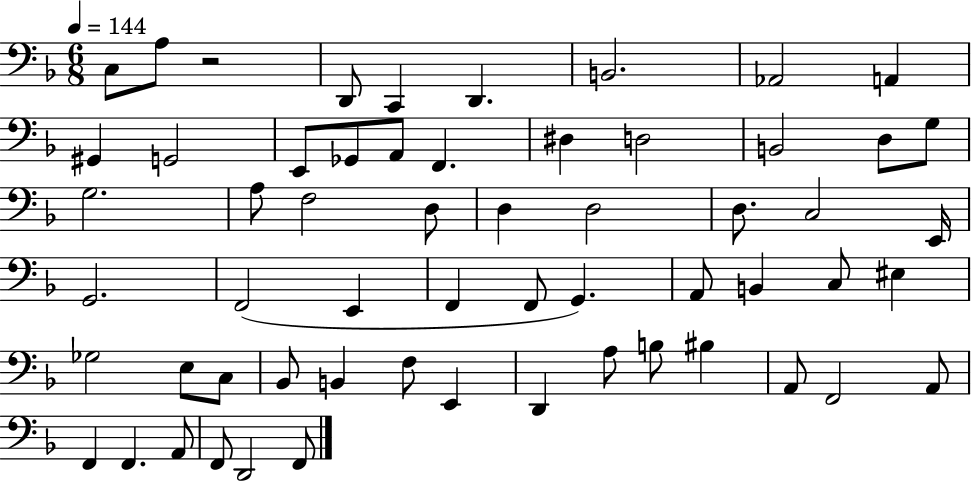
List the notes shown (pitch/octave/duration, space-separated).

C3/e A3/e R/h D2/e C2/q D2/q. B2/h. Ab2/h A2/q G#2/q G2/h E2/e Gb2/e A2/e F2/q. D#3/q D3/h B2/h D3/e G3/e G3/h. A3/e F3/h D3/e D3/q D3/h D3/e. C3/h E2/s G2/h. F2/h E2/q F2/q F2/e G2/q. A2/e B2/q C3/e E#3/q Gb3/h E3/e C3/e Bb2/e B2/q F3/e E2/q D2/q A3/e B3/e B#3/q A2/e F2/h A2/e F2/q F2/q. A2/e F2/e D2/h F2/e